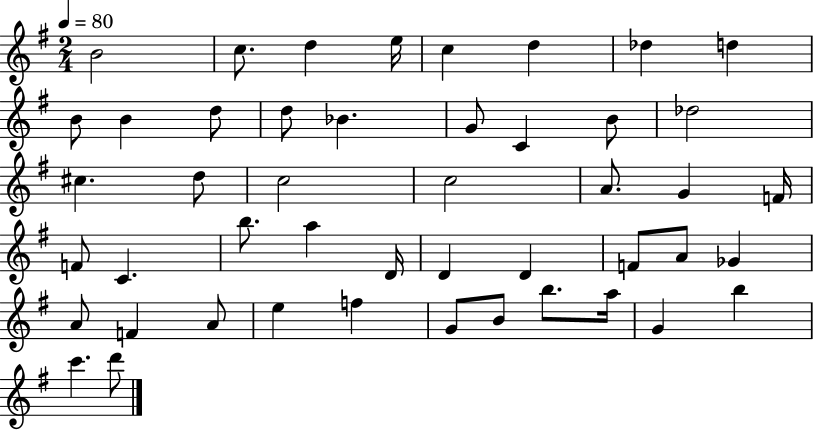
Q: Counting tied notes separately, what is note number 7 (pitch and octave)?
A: Db5